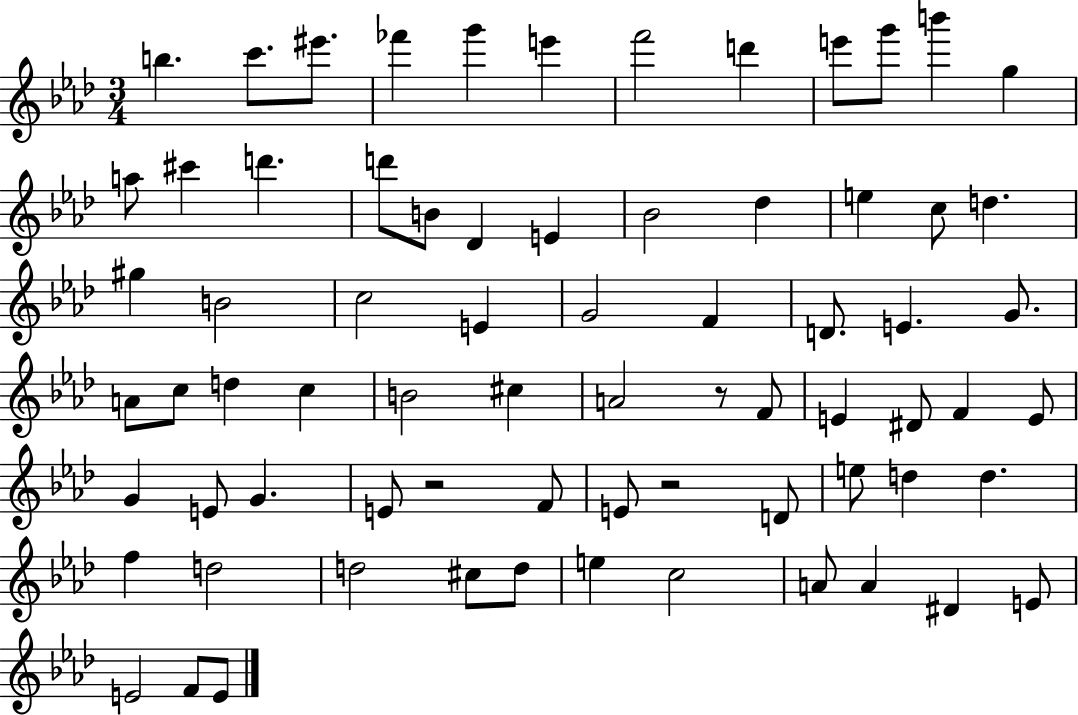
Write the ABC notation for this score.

X:1
T:
M:3/4
L:1/8
K:Ab
=b3 c'3/2 ^e'3/2 | _f'2 g'2 =e'2 | f'4 =d'2 | =e' g' =b'2 g2 |
=a ^c'2 =d'3 | =d' =B _D2 =E2 | B4 d2 | =e2 c =d3 |
^g2 =B4 | c4 =E2 | G4 F2 | =D3/2 =E3 G3/2 |
=A c =d2 c2 | =B4 ^c2 | =A4 z F | =E2 ^D F2 =E |
G2 =E G3 | =E z4 F | =E z4 =D | =e =d2 =d3 |
f2 =d4 | =d4 ^c =d | =e2 c4 | =A =A2 ^D2 =E |
=E4 F =E |]